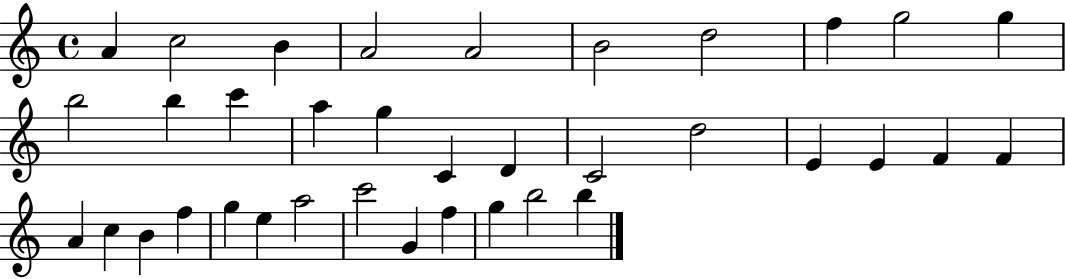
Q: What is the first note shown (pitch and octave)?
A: A4